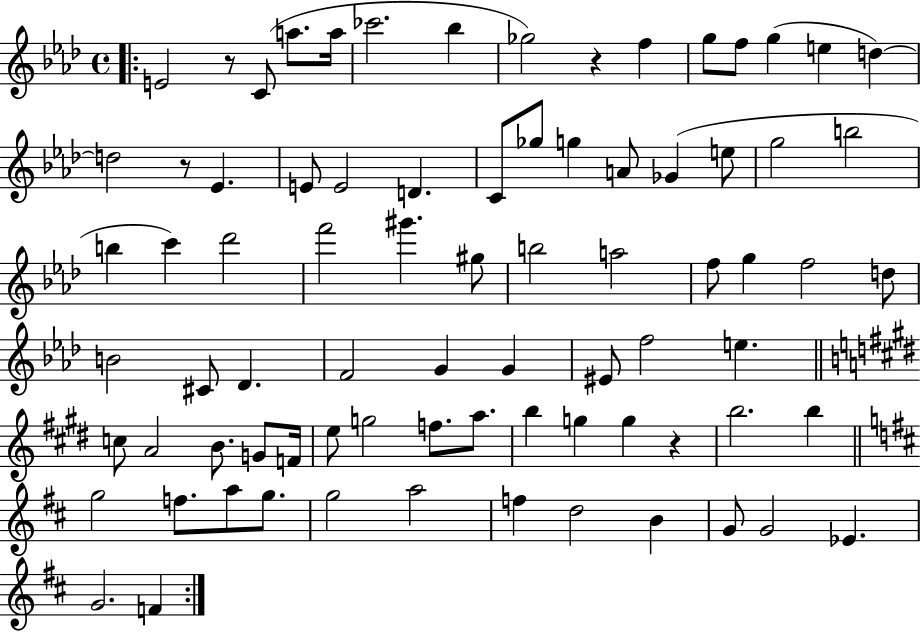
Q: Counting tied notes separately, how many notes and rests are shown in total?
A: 79